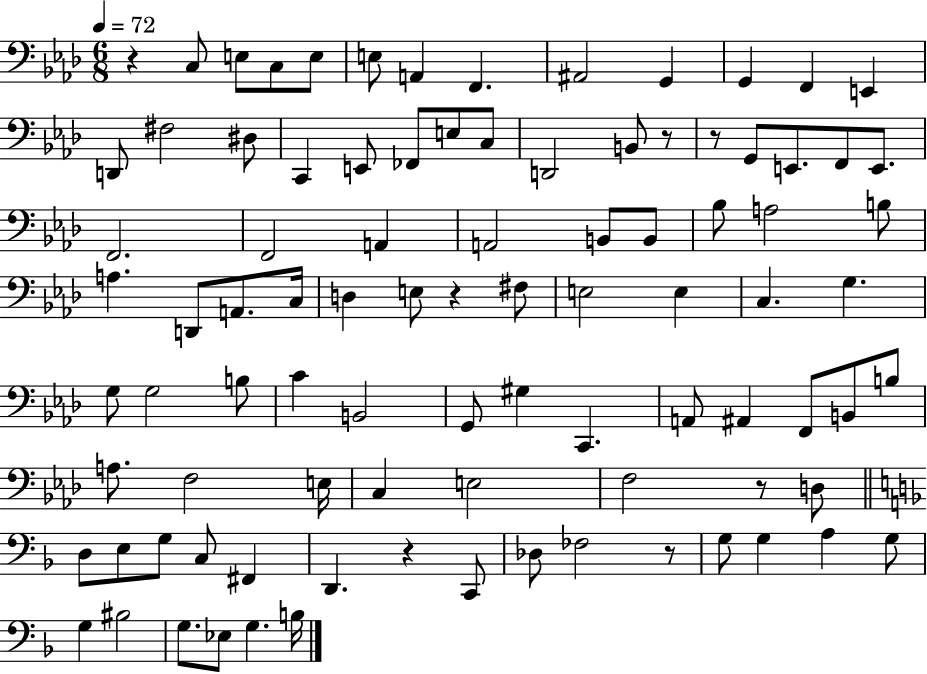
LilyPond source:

{
  \clef bass
  \numericTimeSignature
  \time 6/8
  \key aes \major
  \tempo 4 = 72
  r4 c8 e8 c8 e8 | e8 a,4 f,4. | ais,2 g,4 | g,4 f,4 e,4 | \break d,8 fis2 dis8 | c,4 e,8 fes,8 e8 c8 | d,2 b,8 r8 | r8 g,8 e,8. f,8 e,8. | \break f,2. | f,2 a,4 | a,2 b,8 b,8 | bes8 a2 b8 | \break a4. d,8 a,8. c16 | d4 e8 r4 fis8 | e2 e4 | c4. g4. | \break g8 g2 b8 | c'4 b,2 | g,8 gis4 c,4. | a,8 ais,4 f,8 b,8 b8 | \break a8. f2 e16 | c4 e2 | f2 r8 d8 | \bar "||" \break \key d \minor d8 e8 g8 c8 fis,4 | d,4. r4 c,8 | des8 fes2 r8 | g8 g4 a4 g8 | \break g4 bis2 | g8. ees8 g4. b16 | \bar "|."
}